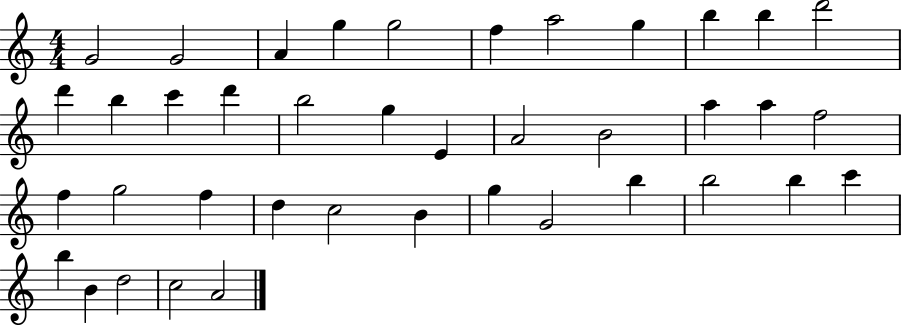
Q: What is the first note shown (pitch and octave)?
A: G4